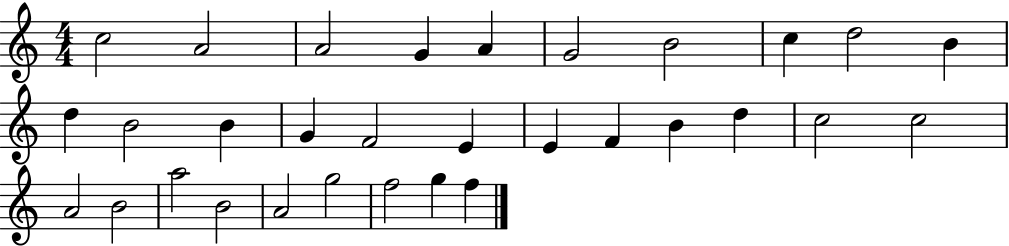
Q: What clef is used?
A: treble